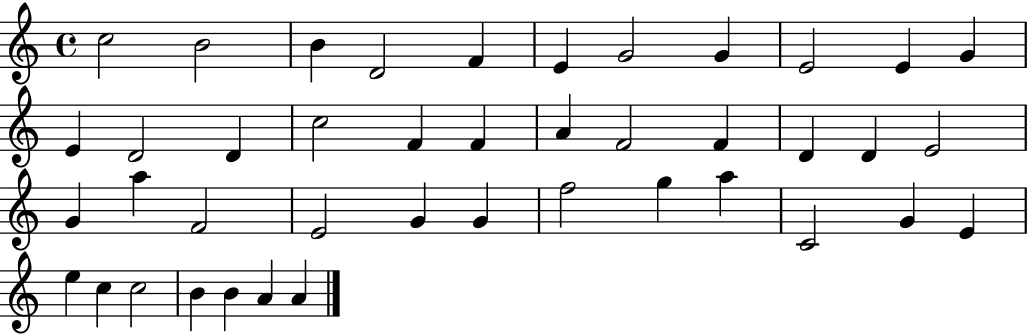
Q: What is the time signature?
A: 4/4